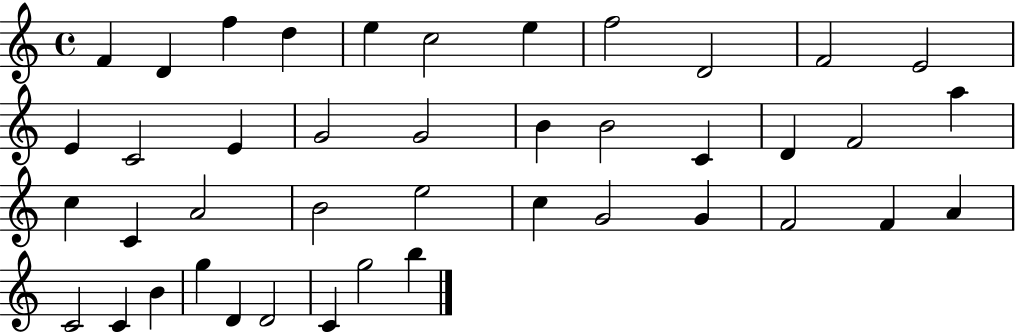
X:1
T:
M:C
L:1/8
K:C
F2 D2 f2 d2 | e2 c4 e2 | f4 D4 | F4 E4 |
E2 C4 E2 | G4 G4 | B2 B4 C2 | D2 F4 a2 |
c2 C2 A4 | B4 e4 | c2 G4 G2 | F4 F2 A2 |
C4 C2 B2 | g2 D2 D4 | C2 g4 b2 |]